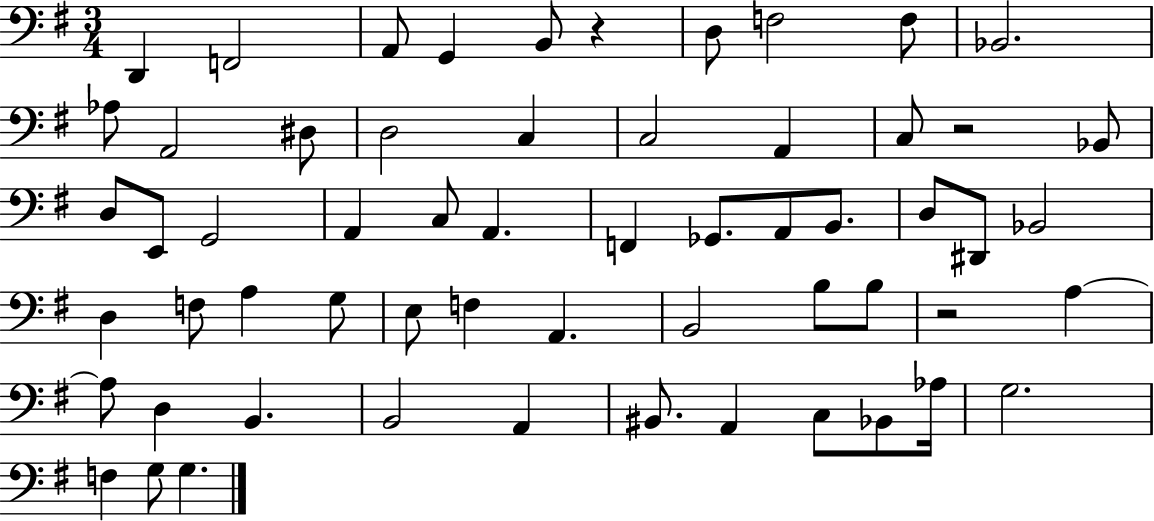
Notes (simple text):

D2/q F2/h A2/e G2/q B2/e R/q D3/e F3/h F3/e Bb2/h. Ab3/e A2/h D#3/e D3/h C3/q C3/h A2/q C3/e R/h Bb2/e D3/e E2/e G2/h A2/q C3/e A2/q. F2/q Gb2/e. A2/e B2/e. D3/e D#2/e Bb2/h D3/q F3/e A3/q G3/e E3/e F3/q A2/q. B2/h B3/e B3/e R/h A3/q A3/e D3/q B2/q. B2/h A2/q B#2/e. A2/q C3/e Bb2/e Ab3/s G3/h. F3/q G3/e G3/q.